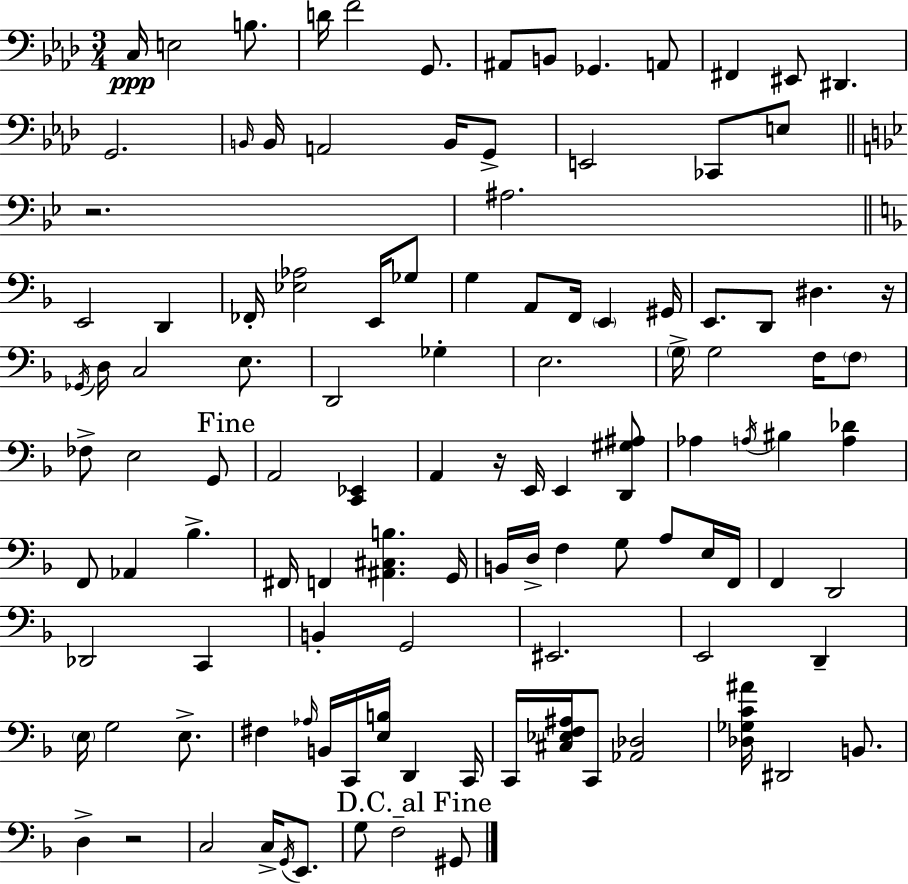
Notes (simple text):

C3/s E3/h B3/e. D4/s F4/h G2/e. A#2/e B2/e Gb2/q. A2/e F#2/q E#2/e D#2/q. G2/h. {B2/s} B2/s A2/h B2/s G2/e E2/h Cb2/e E3/e R/h. A#3/h. E2/h D2/q Fb2/s [Eb3,Ab3]/h E2/s Gb3/e G3/q A2/e F2/s E2/q G#2/s E2/e. D2/e D#3/q. R/s {Gb2/s} D3/s C3/h E3/e. D2/h Gb3/q E3/h. G3/s G3/h F3/s F3/e Fb3/e E3/h G2/e A2/h [C2,Eb2]/q A2/q R/s E2/s E2/q [D2,G#3,A#3]/e Ab3/q {A3/s} B#3/q [A3,Db4]/q F2/e Ab2/q Bb3/q. F#2/s F2/q [A#2,C#3,B3]/q. G2/s B2/s D3/s F3/q G3/e A3/e E3/s F2/s F2/q D2/h Db2/h C2/q B2/q G2/h E#2/h. E2/h D2/q E3/s G3/h E3/e. F#3/q {Ab3/s} B2/s C2/s [E3,B3]/s D2/q C2/s C2/s [C#3,Eb3,F3,A#3]/s C2/e [Ab2,Db3]/h [Db3,Gb3,C4,A#4]/s D#2/h B2/e. D3/q R/h C3/h C3/s {G2/s} E2/e. G3/e F3/h G#2/e